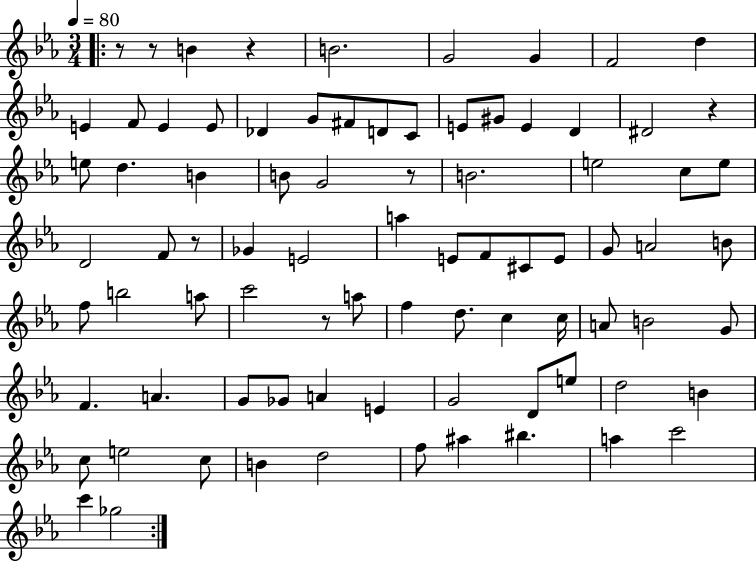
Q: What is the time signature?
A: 3/4